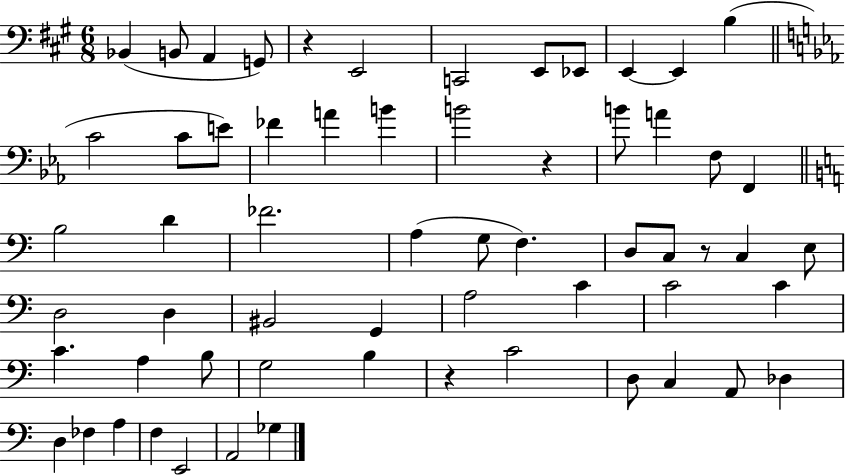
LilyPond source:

{
  \clef bass
  \numericTimeSignature
  \time 6/8
  \key a \major
  bes,4( b,8 a,4 g,8) | r4 e,2 | c,2 e,8 ees,8 | e,4~ e,4 b4( | \break \bar "||" \break \key c \minor c'2 c'8 e'8) | fes'4 a'4 b'4 | b'2 r4 | b'8 a'4 f8 f,4 | \break \bar "||" \break \key c \major b2 d'4 | fes'2. | a4( g8 f4.) | d8 c8 r8 c4 e8 | \break d2 d4 | bis,2 g,4 | a2 c'4 | c'2 c'4 | \break c'4. a4 b8 | g2 b4 | r4 c'2 | d8 c4 a,8 des4 | \break d4 fes4 a4 | f4 e,2 | a,2 ges4 | \bar "|."
}